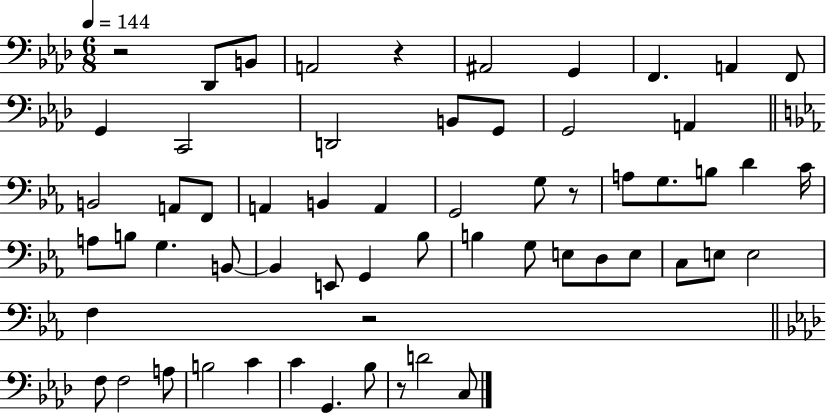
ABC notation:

X:1
T:
M:6/8
L:1/8
Q:1/4=144
K:Ab clef=bass
z4 D,, =B,, | =A,,4 z2 | ^A,,4 G,,2 | F,,3 =A,,2 F,, |
G,,2 C,,4 | =D,,4 =B,, G,, | G,,4 =A,,2 ||
K:Eb clef=bass
=B,,4 =A,, F,, | =A,,2 =B,,2 =A,,2 | G,,4 G, z | =A, G,3/2 =B, D2 C/2 |
=A, =B, G,3 =B,,- | =B,,2 =E,, G,,2 _B, | =B,2 G, =E, D, =E, | C, =E, =E,4 |
F,2 z4 ||
K:Ab clef=bass
F, F,4 =A, | =B,4 C2 | C2 G,,3 B, | z =D4 C, |]